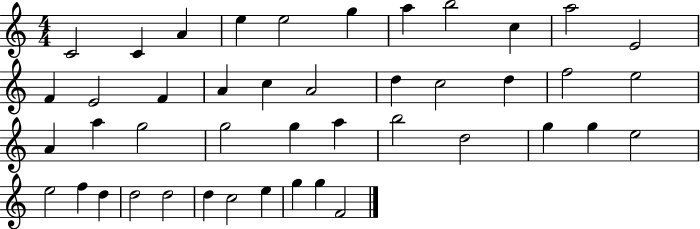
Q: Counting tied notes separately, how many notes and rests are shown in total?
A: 44